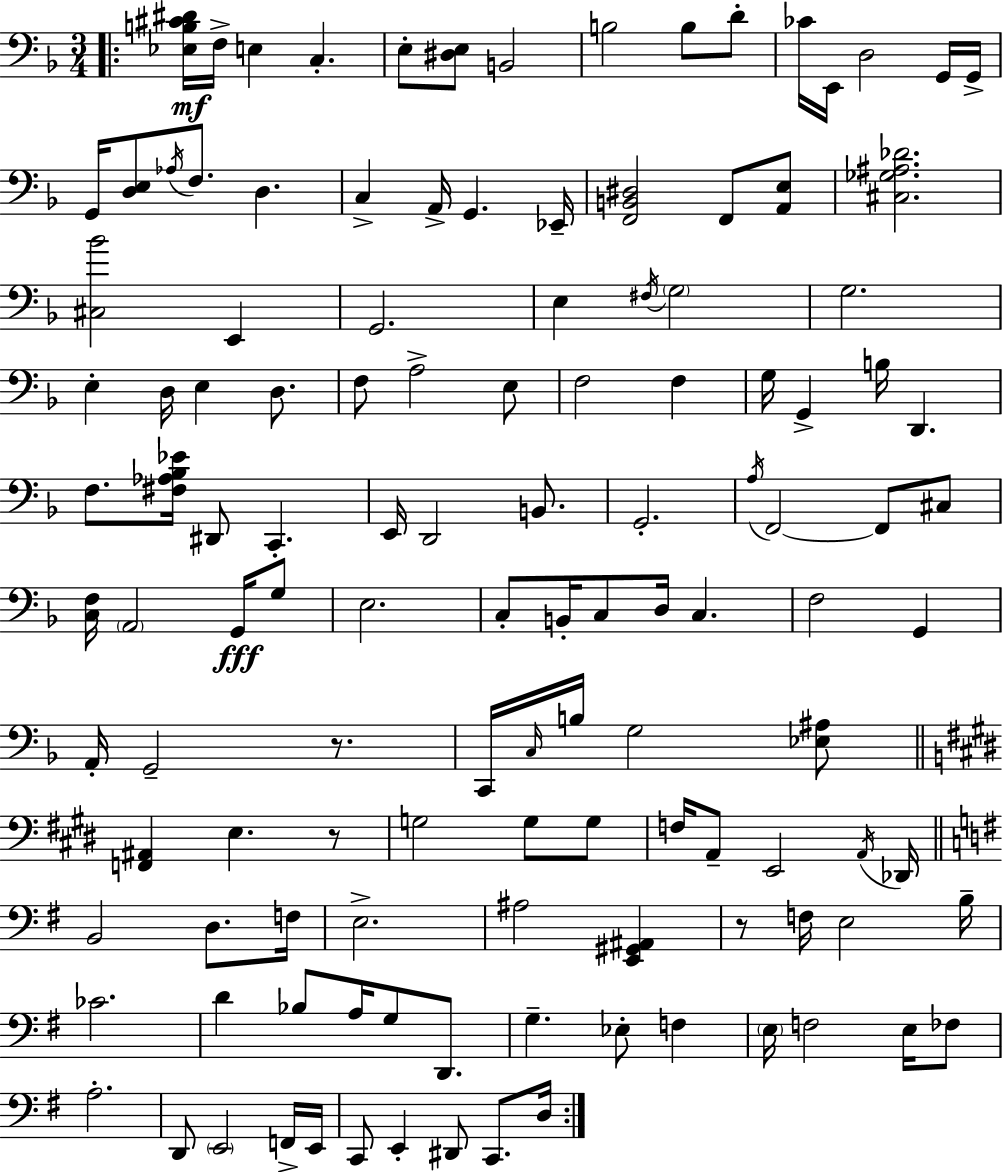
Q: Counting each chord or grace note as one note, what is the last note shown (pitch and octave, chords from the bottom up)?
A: D3